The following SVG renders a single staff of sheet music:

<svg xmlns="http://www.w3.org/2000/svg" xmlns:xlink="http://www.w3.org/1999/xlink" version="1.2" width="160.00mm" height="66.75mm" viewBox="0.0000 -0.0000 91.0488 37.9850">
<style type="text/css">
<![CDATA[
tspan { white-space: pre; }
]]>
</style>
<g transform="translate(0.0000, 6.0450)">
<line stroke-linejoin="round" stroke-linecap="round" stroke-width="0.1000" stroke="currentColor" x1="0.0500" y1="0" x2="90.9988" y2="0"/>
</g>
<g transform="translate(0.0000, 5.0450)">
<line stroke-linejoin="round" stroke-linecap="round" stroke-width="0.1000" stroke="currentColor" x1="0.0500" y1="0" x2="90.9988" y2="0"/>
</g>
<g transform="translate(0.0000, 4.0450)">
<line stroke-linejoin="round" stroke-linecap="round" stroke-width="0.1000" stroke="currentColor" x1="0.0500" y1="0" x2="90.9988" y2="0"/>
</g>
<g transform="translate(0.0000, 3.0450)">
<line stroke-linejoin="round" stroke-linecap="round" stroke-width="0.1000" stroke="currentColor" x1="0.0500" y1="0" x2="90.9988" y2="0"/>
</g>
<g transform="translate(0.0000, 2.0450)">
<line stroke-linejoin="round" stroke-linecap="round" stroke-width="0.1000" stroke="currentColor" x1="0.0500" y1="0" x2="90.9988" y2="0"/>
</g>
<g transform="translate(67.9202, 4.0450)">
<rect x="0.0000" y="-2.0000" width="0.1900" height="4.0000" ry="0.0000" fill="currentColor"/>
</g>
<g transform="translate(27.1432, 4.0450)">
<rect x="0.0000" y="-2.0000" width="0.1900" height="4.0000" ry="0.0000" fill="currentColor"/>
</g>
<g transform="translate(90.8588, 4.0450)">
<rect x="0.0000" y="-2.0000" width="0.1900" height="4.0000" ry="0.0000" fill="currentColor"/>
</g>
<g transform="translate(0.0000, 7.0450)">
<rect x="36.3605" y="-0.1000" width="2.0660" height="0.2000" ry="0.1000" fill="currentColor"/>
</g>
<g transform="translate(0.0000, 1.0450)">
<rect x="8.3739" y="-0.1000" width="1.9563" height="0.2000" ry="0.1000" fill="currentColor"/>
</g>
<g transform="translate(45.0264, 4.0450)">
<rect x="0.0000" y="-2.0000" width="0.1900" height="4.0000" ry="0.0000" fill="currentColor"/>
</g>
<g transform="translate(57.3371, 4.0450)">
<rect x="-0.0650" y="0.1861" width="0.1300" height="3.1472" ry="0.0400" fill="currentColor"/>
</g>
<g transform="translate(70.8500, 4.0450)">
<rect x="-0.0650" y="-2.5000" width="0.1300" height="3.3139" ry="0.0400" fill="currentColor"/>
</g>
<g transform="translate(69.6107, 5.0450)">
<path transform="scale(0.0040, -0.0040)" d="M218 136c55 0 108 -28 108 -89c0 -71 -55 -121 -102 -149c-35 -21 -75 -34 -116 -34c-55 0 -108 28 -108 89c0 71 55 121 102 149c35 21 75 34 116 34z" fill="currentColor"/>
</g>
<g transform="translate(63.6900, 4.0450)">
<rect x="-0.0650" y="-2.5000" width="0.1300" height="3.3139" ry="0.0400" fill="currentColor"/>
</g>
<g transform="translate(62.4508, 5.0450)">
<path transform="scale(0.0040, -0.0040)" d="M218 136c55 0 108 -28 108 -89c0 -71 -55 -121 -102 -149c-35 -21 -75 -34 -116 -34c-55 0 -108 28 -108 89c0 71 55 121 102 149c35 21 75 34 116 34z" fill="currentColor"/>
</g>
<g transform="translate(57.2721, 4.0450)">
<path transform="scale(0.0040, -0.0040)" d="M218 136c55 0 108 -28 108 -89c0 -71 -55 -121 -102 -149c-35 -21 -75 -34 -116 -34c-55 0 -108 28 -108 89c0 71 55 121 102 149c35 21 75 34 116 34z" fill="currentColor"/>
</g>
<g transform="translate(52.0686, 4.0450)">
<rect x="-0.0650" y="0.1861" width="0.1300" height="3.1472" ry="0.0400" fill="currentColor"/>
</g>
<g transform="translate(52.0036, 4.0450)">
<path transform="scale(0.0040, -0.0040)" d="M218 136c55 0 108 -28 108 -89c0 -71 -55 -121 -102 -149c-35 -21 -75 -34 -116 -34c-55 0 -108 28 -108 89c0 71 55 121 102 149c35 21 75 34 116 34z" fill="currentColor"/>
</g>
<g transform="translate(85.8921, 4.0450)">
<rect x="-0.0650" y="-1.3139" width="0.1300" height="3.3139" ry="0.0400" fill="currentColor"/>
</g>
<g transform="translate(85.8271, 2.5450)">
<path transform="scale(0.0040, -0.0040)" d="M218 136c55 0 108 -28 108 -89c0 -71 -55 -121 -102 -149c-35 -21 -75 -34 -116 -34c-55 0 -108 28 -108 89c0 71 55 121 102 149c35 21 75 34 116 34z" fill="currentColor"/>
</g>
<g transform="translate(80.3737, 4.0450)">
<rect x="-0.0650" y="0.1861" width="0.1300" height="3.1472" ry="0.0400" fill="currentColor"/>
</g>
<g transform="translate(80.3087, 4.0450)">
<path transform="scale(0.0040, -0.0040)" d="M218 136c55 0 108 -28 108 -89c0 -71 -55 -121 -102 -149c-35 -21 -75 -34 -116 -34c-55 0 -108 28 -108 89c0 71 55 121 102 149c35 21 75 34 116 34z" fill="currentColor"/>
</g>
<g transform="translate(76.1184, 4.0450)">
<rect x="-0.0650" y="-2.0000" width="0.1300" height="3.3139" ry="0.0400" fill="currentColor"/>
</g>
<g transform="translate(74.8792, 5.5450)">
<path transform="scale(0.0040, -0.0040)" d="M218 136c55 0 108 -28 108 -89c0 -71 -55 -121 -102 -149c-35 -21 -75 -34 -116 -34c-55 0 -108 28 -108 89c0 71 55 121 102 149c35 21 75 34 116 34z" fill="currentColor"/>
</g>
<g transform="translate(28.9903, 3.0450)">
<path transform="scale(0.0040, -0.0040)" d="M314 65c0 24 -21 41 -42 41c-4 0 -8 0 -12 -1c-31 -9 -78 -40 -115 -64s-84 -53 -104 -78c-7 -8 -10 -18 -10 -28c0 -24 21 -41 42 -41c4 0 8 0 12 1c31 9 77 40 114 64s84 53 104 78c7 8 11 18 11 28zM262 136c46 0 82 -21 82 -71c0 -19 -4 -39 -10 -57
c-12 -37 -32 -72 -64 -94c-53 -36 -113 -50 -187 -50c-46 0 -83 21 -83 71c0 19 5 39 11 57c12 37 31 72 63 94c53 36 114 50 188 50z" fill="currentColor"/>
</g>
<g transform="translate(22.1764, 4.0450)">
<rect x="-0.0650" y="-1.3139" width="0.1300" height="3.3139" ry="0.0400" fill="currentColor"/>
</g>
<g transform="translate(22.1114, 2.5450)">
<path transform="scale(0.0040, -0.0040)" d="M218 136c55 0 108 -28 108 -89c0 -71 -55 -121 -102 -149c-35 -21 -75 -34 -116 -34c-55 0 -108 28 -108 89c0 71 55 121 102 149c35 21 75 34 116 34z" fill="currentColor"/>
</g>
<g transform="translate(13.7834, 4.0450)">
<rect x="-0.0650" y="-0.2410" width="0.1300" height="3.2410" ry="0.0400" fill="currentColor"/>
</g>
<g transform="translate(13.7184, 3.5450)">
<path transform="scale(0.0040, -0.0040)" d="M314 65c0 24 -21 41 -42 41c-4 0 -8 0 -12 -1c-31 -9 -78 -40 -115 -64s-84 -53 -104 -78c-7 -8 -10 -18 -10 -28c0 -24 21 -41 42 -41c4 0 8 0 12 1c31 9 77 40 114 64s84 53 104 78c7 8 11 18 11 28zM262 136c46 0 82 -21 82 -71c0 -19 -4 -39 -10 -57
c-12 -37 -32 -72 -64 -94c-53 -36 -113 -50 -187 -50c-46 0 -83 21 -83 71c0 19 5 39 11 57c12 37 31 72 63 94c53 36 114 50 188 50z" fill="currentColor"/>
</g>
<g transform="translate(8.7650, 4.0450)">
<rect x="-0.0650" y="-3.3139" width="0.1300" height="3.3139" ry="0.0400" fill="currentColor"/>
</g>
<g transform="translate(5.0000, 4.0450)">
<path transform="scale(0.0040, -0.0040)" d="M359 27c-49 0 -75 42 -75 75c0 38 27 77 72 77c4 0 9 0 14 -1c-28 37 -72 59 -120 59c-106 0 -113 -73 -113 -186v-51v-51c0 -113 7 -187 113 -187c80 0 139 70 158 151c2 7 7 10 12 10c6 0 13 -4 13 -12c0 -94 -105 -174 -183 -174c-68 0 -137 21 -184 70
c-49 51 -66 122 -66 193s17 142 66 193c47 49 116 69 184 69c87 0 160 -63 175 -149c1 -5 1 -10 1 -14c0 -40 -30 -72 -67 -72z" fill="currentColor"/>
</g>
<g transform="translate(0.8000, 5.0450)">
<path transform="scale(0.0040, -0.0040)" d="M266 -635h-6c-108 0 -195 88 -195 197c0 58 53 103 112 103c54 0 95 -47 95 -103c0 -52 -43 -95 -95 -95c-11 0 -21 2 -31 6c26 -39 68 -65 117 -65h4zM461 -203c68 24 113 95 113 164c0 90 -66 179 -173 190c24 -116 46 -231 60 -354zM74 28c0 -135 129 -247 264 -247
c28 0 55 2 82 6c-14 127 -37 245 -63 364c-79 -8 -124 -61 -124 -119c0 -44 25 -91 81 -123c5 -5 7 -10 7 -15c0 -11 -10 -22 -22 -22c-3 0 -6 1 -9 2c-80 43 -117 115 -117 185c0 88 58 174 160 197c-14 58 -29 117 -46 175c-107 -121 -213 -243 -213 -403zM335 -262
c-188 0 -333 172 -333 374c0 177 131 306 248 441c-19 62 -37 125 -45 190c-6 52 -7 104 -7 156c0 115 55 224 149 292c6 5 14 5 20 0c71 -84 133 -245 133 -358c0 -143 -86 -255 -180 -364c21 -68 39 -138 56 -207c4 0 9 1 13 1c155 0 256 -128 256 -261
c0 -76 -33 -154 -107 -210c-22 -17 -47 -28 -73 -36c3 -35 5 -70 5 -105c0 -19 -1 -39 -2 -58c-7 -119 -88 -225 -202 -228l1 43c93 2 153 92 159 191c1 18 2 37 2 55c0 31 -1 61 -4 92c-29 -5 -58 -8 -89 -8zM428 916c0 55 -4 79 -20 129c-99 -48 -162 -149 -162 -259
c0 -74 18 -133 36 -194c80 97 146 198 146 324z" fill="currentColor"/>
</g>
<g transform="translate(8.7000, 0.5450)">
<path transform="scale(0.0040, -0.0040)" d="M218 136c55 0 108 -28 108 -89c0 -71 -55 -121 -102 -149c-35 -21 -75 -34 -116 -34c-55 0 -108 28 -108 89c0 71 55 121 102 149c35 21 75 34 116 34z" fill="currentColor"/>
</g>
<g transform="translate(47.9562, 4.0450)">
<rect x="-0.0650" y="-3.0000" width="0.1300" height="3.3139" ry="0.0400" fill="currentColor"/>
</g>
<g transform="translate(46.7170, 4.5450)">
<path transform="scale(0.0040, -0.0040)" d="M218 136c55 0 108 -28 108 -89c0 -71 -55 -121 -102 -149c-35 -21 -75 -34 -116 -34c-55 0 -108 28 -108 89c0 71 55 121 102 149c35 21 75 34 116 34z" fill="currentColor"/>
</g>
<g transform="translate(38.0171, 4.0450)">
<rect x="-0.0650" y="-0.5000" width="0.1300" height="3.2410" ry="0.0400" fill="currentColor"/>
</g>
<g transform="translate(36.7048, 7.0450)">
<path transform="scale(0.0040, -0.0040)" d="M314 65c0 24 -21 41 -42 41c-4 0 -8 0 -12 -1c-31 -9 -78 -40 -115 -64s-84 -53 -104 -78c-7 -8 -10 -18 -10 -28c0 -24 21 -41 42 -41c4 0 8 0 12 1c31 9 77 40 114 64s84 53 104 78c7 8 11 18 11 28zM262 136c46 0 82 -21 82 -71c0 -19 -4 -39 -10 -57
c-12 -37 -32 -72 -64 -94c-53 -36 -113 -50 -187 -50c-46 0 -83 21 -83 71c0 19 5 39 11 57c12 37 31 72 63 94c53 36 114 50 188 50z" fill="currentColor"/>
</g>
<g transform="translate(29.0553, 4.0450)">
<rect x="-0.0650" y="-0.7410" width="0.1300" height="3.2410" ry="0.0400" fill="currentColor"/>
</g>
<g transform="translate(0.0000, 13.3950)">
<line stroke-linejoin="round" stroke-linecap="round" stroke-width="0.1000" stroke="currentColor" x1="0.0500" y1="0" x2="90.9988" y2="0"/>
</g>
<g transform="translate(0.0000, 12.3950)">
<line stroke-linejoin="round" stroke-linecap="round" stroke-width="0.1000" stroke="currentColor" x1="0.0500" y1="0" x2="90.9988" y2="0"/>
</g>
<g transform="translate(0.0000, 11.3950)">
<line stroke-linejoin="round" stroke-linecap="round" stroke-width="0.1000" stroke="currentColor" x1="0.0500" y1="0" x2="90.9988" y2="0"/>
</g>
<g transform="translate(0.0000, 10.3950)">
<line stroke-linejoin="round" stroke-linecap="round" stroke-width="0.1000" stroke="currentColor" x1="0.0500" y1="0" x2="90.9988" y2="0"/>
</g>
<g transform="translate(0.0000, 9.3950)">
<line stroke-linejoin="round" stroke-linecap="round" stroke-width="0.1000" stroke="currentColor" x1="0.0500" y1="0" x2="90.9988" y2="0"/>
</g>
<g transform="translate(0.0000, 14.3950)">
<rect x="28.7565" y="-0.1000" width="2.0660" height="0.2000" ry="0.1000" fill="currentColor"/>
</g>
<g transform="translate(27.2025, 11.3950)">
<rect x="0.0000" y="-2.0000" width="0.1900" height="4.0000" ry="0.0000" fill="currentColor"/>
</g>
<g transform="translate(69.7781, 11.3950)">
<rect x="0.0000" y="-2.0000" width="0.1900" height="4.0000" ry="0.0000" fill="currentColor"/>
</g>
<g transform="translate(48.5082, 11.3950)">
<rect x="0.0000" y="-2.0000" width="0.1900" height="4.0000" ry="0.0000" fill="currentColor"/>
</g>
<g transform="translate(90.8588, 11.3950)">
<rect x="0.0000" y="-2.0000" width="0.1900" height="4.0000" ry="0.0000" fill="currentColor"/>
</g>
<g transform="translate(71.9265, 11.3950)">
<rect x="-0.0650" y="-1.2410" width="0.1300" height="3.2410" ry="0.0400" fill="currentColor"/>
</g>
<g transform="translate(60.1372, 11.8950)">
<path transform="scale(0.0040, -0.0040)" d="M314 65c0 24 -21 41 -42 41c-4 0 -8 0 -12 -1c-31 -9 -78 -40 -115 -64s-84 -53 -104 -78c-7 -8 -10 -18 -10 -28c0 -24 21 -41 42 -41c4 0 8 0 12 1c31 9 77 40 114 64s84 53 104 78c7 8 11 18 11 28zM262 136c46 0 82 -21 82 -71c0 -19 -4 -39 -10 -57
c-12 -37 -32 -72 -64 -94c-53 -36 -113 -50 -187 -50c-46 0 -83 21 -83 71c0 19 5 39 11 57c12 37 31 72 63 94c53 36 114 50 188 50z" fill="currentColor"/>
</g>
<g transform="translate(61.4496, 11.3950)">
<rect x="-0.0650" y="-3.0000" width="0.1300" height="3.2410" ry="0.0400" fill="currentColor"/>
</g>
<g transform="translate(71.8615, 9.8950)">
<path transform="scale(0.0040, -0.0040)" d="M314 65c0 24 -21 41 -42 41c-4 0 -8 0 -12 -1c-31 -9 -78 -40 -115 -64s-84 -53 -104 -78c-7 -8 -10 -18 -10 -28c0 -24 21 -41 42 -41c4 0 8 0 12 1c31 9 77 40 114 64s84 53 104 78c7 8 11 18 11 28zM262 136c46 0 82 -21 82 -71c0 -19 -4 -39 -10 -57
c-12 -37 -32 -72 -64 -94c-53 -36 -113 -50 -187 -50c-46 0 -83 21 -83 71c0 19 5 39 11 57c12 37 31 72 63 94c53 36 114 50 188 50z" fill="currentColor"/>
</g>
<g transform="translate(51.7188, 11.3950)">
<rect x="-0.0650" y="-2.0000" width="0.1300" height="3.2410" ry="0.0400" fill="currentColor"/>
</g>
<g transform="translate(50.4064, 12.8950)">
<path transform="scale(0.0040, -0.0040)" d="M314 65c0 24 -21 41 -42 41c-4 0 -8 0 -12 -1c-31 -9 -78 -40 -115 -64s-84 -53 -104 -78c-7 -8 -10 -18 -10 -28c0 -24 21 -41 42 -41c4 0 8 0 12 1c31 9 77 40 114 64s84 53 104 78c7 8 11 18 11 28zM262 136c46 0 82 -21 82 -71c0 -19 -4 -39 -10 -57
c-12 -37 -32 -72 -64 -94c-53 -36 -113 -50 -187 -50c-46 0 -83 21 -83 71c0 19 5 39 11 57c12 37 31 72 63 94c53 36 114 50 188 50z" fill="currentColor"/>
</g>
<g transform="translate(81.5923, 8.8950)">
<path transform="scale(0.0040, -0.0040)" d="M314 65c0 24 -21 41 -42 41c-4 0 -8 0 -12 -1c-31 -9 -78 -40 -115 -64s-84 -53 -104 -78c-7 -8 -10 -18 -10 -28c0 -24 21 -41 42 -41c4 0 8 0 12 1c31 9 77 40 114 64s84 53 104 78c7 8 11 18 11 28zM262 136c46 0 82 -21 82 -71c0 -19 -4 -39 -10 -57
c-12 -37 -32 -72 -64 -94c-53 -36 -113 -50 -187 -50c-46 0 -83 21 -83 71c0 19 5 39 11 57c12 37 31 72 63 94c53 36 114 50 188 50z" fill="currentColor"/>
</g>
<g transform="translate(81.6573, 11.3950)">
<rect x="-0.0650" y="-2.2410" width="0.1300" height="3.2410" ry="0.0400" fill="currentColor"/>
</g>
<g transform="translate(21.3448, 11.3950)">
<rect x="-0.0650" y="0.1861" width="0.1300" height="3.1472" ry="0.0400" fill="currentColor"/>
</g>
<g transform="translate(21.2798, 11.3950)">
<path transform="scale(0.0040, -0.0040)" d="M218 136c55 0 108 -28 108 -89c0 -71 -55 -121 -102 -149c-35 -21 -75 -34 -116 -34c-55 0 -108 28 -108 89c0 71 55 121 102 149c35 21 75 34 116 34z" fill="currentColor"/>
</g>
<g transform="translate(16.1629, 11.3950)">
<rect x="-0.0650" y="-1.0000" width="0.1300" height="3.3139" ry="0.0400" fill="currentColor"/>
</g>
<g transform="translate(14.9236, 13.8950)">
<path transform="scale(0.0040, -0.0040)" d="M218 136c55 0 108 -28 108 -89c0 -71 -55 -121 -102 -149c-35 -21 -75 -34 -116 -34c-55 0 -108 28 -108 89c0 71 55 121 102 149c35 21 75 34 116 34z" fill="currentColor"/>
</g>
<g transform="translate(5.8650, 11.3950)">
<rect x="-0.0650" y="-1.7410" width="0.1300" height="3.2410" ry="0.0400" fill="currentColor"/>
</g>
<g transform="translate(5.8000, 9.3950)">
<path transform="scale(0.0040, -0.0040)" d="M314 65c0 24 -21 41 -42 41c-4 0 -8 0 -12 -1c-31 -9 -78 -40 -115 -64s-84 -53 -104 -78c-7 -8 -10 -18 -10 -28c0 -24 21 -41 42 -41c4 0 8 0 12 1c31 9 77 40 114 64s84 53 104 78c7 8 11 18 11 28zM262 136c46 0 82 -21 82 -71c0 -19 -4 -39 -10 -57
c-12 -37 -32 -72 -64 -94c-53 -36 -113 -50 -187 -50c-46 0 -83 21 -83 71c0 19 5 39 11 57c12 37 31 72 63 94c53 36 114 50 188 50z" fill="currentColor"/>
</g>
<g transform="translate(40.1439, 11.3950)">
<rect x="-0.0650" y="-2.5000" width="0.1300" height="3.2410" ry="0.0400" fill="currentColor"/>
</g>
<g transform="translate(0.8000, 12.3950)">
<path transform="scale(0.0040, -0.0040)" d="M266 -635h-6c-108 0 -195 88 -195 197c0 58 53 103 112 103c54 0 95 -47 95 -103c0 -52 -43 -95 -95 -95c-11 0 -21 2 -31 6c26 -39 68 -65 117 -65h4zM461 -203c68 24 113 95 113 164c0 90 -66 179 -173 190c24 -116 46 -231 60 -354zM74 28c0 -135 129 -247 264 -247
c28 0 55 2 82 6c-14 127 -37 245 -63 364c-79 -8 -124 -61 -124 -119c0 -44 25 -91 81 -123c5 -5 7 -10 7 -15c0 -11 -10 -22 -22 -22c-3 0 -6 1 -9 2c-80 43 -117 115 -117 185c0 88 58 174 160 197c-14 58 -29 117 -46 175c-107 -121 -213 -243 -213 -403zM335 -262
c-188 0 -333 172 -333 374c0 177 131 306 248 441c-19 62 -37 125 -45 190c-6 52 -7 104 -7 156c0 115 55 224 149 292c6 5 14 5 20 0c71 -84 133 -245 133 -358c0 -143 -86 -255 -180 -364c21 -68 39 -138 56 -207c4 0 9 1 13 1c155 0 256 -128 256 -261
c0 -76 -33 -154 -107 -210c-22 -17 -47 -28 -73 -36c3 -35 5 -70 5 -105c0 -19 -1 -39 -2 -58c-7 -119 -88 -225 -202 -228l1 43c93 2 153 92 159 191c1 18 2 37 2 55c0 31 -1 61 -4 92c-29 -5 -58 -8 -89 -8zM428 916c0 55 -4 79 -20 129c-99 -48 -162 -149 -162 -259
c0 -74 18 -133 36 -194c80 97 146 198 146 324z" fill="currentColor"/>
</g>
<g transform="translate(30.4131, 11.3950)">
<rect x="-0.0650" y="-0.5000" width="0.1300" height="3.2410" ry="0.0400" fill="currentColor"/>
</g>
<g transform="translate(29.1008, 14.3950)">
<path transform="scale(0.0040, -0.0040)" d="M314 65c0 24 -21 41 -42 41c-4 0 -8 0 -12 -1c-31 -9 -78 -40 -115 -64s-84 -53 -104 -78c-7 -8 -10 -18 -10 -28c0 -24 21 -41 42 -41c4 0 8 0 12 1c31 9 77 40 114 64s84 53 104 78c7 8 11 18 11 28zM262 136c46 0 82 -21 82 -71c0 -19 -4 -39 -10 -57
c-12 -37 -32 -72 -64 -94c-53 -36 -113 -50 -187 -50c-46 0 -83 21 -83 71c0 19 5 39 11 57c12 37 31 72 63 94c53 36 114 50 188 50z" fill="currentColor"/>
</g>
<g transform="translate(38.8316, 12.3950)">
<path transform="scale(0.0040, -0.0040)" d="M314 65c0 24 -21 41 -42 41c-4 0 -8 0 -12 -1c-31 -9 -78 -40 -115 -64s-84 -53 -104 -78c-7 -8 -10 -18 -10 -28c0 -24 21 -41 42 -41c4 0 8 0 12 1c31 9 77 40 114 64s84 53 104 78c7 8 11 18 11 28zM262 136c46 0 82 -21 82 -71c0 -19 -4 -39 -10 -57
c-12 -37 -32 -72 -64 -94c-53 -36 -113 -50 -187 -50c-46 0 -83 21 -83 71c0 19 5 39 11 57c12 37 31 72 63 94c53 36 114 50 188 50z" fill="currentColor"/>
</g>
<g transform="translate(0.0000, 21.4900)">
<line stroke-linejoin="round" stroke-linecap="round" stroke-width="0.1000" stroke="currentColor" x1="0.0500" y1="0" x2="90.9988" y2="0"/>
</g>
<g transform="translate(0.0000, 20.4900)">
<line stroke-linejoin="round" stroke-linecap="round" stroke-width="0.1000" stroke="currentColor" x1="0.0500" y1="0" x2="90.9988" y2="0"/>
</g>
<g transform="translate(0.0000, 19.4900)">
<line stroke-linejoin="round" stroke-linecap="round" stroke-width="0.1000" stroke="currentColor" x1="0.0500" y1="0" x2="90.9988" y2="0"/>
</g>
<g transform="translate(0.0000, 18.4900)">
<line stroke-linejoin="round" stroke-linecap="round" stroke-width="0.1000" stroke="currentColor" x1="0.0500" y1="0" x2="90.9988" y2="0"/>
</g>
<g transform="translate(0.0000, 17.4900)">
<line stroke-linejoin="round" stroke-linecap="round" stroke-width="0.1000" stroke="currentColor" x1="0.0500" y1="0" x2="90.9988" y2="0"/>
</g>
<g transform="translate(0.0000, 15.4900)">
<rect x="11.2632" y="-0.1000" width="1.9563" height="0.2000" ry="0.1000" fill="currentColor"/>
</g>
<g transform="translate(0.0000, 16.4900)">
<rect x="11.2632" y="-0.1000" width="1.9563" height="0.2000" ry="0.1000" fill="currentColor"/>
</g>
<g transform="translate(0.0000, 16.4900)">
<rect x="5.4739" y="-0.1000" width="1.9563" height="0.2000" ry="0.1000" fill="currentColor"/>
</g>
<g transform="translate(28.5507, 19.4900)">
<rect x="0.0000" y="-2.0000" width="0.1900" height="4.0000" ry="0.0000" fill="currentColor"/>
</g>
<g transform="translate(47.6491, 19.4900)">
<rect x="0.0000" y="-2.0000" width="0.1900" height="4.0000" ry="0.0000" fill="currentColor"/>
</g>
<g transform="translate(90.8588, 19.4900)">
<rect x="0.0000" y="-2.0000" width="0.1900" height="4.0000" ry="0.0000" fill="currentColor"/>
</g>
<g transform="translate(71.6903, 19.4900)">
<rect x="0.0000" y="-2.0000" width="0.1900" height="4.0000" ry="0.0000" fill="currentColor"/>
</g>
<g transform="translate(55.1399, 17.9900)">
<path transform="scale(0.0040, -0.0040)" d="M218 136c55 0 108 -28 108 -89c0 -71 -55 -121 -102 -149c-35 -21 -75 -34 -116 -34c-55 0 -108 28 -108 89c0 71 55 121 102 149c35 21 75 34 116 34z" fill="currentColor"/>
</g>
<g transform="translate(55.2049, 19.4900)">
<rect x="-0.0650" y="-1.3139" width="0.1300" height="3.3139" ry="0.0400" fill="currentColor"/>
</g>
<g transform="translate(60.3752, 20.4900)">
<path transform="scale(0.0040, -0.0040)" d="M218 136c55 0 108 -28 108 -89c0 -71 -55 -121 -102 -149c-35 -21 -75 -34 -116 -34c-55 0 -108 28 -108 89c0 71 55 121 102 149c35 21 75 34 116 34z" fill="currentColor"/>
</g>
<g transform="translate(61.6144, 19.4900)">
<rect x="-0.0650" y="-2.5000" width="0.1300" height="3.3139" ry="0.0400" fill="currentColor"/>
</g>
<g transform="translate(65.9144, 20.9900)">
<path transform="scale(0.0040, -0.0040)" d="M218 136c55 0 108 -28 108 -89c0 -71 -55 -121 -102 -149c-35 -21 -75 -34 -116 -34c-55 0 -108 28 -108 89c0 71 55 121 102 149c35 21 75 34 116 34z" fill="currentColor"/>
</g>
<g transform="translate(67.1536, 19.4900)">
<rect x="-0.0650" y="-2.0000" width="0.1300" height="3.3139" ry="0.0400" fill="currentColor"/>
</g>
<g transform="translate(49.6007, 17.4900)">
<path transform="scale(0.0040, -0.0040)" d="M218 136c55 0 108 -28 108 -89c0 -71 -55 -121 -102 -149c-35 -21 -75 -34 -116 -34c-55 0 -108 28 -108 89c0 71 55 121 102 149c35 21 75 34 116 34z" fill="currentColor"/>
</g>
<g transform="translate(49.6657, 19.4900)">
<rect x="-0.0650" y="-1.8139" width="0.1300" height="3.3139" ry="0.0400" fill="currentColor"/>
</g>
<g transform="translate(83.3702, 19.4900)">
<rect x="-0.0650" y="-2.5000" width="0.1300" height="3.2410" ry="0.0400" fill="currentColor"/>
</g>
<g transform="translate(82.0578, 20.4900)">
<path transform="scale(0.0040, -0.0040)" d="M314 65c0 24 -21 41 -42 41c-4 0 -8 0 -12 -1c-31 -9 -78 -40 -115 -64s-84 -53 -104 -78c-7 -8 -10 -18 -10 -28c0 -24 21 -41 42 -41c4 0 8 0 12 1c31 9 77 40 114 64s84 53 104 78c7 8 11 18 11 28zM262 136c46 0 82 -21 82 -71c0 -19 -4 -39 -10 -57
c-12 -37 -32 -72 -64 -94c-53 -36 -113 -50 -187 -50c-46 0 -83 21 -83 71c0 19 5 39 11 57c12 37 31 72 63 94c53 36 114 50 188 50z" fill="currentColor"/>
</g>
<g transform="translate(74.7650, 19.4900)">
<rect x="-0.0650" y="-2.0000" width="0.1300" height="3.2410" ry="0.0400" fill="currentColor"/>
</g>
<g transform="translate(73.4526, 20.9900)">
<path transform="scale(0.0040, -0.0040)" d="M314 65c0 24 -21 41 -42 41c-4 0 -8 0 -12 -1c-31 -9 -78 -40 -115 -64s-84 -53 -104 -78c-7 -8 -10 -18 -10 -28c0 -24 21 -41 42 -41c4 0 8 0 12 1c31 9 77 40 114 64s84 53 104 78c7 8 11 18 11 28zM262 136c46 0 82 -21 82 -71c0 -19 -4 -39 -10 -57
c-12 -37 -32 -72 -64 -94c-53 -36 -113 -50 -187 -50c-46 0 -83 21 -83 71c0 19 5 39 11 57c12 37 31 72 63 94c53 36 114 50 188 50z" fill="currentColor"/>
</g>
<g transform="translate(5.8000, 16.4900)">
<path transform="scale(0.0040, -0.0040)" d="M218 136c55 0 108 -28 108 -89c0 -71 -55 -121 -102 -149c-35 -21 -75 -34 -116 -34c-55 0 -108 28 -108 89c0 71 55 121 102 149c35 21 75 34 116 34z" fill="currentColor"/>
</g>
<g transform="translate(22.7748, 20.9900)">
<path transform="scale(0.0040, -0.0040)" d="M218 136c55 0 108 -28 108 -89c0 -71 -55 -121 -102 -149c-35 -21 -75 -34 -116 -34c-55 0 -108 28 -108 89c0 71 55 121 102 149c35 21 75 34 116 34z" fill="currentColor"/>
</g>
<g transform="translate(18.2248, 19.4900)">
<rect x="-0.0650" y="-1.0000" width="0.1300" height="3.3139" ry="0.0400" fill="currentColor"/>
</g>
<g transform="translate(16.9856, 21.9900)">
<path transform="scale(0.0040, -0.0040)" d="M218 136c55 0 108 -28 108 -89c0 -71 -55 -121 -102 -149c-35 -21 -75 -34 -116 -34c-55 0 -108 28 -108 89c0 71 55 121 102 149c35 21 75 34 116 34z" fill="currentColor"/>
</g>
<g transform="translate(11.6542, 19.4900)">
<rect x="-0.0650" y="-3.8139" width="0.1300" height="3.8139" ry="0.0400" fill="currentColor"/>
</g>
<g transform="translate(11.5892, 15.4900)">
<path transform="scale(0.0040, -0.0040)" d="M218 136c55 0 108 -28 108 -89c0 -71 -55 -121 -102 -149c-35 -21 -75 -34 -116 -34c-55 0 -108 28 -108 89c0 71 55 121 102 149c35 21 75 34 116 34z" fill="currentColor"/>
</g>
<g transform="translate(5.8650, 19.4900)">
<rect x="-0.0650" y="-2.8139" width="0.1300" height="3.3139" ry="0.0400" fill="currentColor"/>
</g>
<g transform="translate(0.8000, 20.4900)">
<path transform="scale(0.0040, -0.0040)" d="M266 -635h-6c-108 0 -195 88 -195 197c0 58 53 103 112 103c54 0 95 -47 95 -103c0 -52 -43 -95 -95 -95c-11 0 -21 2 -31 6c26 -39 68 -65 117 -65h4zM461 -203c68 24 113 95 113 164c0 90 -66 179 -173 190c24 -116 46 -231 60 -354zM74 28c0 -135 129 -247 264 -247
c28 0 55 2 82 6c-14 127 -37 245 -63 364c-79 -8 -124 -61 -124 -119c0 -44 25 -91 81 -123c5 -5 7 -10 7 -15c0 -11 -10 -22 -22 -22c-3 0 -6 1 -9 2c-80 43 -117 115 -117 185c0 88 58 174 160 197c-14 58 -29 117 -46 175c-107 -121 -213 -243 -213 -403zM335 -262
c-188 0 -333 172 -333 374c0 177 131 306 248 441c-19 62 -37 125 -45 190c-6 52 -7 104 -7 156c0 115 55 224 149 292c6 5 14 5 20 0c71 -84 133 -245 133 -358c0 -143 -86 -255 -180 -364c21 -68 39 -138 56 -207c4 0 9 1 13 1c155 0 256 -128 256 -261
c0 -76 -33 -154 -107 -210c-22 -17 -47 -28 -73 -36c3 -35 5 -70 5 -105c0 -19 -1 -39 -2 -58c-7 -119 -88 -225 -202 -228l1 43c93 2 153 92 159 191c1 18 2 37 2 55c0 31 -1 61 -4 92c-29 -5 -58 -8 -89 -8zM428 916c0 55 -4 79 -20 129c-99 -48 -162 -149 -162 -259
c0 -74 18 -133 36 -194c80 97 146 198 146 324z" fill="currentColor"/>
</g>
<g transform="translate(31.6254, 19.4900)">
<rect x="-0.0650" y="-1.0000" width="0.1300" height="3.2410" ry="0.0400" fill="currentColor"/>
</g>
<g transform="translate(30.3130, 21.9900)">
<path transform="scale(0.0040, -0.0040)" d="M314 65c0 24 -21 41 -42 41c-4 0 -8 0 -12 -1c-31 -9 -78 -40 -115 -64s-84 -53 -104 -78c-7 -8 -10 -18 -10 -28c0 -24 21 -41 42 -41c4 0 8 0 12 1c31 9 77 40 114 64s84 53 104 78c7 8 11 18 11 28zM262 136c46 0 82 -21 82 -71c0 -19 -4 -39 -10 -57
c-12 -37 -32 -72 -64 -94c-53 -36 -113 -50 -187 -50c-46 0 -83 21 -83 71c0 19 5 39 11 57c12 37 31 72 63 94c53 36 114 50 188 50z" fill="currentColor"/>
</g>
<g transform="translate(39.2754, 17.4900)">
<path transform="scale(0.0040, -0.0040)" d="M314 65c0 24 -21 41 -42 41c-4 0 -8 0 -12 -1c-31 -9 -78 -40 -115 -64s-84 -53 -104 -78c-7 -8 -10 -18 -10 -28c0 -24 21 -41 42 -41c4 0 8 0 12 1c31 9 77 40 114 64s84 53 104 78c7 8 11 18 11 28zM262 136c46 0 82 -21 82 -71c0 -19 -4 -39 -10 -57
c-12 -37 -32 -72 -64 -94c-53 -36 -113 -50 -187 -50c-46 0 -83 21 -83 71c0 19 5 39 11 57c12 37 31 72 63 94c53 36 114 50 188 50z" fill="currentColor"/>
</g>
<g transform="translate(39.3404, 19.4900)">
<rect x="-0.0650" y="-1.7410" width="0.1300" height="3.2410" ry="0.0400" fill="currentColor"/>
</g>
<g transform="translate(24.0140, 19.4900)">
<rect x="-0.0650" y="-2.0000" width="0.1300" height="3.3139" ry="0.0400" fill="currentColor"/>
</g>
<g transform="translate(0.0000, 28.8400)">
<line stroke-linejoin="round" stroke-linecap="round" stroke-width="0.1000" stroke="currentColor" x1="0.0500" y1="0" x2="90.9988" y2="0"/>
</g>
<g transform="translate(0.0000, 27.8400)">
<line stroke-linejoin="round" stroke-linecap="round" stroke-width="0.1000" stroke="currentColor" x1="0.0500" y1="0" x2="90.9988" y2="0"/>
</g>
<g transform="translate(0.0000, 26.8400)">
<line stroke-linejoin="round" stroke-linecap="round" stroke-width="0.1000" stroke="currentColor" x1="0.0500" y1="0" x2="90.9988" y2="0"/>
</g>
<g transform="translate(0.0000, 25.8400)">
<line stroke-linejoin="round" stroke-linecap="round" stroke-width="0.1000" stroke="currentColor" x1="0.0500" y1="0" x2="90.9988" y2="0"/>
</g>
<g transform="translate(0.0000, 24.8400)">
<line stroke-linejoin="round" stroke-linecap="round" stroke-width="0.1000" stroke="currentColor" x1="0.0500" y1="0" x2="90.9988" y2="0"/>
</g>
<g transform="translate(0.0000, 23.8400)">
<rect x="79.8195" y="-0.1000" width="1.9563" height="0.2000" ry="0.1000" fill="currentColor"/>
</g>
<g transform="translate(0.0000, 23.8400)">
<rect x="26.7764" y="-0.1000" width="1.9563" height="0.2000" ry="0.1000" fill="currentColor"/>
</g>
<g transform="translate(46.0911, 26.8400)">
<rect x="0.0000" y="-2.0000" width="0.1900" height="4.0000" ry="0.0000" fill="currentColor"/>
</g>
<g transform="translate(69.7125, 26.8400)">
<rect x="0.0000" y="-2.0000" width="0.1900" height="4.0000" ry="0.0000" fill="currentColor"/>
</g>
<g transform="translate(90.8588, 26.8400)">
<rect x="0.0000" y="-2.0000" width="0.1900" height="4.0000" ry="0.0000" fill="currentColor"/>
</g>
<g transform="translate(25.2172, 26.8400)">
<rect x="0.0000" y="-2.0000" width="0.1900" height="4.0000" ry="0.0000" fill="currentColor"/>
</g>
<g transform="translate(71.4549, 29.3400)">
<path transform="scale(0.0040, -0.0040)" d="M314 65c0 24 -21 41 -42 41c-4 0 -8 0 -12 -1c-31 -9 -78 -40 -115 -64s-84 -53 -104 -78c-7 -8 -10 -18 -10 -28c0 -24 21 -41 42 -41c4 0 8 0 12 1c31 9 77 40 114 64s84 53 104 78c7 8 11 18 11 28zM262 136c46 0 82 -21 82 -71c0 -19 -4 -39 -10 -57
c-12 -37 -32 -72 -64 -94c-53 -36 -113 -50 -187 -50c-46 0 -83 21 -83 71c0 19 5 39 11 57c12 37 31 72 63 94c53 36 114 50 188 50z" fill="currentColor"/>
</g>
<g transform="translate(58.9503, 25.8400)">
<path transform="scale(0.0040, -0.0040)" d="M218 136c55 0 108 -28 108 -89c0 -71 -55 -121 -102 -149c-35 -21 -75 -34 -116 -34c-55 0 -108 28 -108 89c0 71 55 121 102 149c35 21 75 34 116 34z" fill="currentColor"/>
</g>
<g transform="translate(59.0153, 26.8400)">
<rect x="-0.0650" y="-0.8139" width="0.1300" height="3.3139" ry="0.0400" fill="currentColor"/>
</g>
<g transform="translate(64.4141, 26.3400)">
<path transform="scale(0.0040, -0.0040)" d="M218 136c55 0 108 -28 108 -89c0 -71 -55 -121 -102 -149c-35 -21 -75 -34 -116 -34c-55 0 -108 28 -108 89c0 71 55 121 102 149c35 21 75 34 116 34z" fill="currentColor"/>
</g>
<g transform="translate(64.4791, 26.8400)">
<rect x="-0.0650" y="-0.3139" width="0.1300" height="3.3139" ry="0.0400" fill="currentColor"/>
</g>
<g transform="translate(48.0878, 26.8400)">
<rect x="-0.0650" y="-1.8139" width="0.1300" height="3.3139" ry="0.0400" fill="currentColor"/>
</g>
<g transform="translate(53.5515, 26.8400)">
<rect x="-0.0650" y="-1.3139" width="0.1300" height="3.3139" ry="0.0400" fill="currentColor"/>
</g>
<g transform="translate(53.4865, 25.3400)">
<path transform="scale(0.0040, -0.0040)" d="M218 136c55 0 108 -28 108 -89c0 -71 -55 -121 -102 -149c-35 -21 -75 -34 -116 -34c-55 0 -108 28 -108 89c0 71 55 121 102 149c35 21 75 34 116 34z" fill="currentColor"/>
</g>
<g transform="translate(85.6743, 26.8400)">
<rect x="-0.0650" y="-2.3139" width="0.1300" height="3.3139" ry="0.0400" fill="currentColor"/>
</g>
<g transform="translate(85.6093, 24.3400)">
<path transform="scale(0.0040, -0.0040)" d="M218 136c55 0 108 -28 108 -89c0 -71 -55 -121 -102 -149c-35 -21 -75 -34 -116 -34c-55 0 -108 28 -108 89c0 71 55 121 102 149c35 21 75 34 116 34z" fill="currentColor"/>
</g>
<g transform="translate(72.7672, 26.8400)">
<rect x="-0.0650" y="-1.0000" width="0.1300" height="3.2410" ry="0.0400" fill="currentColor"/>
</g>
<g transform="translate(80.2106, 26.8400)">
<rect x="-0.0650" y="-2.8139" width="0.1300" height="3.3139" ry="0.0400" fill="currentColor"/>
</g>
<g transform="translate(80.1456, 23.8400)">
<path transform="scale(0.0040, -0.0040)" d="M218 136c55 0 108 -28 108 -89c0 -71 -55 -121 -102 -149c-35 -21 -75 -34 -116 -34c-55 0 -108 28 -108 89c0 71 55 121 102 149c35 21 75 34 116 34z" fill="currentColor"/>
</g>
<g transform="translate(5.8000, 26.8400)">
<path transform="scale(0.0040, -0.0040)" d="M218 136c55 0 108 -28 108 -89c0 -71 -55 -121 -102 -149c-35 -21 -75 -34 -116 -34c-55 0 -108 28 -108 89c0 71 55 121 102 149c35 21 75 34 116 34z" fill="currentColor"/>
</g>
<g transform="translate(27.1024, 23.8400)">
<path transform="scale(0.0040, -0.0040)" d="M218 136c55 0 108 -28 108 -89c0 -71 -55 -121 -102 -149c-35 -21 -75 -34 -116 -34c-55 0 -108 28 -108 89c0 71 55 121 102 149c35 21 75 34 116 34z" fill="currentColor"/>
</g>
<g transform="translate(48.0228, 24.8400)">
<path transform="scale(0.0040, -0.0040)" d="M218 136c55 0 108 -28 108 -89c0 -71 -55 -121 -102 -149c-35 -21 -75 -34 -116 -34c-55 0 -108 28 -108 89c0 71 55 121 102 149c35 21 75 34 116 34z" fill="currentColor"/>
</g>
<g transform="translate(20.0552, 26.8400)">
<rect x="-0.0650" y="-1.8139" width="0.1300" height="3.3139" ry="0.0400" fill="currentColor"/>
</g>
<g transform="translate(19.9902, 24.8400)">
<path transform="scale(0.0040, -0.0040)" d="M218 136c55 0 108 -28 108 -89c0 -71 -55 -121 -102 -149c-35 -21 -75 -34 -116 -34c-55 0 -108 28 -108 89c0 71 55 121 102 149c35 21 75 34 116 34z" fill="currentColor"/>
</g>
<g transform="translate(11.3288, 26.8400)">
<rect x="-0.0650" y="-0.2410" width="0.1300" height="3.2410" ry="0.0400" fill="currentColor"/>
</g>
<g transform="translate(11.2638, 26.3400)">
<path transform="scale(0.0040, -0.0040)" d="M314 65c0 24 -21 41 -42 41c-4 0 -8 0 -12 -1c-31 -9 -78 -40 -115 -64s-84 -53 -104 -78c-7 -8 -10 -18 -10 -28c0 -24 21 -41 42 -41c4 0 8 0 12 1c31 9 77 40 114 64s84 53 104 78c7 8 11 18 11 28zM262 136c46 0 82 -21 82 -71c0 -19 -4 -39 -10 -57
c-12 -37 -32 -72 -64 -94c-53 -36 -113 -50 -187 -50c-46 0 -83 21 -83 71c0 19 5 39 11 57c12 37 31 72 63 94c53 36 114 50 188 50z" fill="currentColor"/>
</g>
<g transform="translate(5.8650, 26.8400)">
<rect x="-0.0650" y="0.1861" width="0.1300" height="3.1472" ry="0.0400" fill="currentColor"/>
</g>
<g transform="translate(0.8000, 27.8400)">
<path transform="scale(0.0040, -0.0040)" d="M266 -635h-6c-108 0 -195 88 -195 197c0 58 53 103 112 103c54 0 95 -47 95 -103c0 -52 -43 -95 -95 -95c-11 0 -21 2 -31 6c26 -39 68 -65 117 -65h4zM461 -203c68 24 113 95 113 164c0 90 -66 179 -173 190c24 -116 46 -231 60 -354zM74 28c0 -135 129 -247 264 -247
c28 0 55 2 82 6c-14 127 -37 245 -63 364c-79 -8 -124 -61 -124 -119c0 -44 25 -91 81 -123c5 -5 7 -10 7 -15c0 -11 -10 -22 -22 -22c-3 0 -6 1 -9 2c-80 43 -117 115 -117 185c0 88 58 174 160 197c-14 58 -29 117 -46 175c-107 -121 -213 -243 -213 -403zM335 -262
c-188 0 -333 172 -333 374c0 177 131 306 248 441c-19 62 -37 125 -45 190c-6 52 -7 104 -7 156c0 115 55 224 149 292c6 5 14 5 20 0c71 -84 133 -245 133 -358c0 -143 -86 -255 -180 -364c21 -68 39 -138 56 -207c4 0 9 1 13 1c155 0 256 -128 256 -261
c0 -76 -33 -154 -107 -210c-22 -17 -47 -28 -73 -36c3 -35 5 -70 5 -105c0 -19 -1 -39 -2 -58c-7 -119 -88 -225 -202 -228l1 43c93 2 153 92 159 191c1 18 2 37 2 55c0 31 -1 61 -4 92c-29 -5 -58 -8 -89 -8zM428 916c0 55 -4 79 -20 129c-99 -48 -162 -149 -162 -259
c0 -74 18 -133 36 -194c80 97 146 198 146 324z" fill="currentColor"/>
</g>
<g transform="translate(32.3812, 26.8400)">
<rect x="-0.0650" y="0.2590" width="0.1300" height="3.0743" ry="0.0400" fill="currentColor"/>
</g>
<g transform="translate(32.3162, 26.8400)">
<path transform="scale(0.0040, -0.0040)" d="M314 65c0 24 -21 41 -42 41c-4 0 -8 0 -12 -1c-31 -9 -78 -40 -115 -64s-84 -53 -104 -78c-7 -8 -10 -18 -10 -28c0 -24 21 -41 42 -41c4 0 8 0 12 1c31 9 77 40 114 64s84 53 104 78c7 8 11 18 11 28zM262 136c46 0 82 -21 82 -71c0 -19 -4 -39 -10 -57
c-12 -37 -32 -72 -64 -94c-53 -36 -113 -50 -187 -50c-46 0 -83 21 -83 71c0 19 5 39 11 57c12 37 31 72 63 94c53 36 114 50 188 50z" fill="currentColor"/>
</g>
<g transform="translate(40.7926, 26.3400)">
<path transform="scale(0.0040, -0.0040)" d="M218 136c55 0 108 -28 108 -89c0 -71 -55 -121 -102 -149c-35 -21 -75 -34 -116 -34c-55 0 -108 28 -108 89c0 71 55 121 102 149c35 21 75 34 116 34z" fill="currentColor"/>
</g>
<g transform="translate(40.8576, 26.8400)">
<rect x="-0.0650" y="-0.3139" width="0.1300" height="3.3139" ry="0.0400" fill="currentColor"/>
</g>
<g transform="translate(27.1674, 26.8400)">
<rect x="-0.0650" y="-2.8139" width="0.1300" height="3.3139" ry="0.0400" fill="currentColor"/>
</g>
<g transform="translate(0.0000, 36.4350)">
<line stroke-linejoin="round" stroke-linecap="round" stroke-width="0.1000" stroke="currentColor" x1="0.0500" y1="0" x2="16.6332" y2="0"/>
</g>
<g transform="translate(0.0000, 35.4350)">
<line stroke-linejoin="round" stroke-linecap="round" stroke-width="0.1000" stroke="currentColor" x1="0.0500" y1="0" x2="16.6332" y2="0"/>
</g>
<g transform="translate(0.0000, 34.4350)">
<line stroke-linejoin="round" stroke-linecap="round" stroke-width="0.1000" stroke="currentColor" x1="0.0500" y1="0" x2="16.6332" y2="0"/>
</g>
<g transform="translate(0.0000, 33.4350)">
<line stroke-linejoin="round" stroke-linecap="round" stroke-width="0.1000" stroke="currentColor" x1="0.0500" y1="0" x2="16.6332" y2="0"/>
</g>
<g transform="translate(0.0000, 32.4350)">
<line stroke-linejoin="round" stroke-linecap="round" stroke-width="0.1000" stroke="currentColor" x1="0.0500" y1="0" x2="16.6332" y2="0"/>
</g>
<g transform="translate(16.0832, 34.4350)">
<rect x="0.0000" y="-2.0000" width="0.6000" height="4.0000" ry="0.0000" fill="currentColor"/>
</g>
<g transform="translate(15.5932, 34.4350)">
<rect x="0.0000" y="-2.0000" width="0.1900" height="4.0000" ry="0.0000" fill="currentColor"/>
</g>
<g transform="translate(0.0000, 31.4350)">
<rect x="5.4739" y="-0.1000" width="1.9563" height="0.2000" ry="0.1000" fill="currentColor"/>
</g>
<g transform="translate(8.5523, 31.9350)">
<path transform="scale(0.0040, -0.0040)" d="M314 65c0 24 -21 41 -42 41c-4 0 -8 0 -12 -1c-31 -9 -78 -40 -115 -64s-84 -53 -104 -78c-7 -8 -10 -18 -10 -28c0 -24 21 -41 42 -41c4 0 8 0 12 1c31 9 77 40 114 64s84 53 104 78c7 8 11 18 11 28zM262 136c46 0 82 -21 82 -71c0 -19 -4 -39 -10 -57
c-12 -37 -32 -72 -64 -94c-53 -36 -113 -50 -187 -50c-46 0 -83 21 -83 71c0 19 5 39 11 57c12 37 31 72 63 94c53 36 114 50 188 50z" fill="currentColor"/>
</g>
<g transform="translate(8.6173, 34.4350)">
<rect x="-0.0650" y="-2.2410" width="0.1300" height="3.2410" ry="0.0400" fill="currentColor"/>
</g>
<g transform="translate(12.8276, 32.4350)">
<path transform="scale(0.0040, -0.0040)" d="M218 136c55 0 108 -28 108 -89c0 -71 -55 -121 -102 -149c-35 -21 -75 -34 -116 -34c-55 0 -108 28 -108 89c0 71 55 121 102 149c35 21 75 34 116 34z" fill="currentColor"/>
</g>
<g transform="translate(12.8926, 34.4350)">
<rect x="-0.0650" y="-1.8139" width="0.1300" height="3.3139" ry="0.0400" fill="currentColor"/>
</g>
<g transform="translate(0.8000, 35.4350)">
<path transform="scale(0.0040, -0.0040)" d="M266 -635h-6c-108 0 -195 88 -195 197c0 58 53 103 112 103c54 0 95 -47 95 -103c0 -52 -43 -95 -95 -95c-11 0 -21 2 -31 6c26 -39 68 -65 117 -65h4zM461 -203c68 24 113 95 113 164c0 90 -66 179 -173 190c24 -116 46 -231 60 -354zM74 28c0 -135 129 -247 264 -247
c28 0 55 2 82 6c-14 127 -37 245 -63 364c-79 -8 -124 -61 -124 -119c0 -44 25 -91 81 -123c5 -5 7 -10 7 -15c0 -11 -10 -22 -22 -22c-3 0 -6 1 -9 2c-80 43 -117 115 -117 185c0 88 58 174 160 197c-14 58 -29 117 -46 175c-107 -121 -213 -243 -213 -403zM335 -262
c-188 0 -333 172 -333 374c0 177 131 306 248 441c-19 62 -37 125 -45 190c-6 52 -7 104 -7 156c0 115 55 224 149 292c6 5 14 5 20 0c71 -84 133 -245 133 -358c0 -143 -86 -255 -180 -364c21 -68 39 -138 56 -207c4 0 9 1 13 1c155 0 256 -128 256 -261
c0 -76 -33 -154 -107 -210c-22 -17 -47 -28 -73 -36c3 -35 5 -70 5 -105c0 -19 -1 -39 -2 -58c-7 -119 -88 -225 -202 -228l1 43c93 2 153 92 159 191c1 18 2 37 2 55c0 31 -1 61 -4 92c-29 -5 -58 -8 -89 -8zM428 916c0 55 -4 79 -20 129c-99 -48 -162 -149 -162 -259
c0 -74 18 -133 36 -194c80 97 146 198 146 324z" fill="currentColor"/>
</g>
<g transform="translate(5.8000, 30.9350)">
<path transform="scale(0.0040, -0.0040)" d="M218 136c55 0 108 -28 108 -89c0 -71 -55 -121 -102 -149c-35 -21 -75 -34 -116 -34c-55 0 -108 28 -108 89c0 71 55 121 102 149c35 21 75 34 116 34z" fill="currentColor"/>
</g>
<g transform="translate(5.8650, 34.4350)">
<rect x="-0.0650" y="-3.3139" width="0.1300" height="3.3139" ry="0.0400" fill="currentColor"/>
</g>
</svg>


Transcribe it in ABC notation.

X:1
T:
M:C
L:1/8
K:C
b2 c4 e2 | d4 C4 | A2 B2 B2 G2 | G2 F2 B2 e2 |
f4 D2 B2 | C4 G4 | F4 A4 | e4 g4 |
a2 c'2 D2 F2 | D4 f4 | f2 e2 G2 F2 | F4 G4 |
B2 c4 f2 | a2 B4 c2 | f2 e2 d2 c2 | D4 a2 g2 |
b2 g4 f2 |]